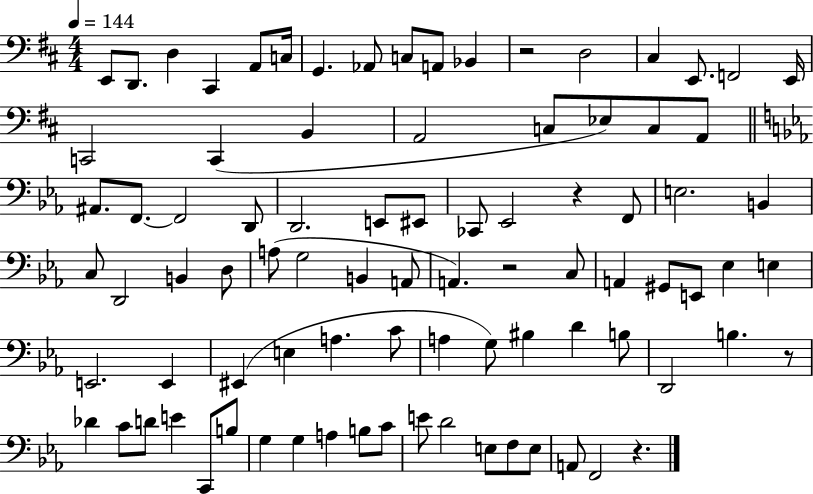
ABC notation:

X:1
T:
M:4/4
L:1/8
Q:1/4=144
K:D clef=bass
E,, D,,3/2 D,2 C,,2 A,, =C,/2 | G,,3 _A,, =C, =A,, _B,,2 | z4 D,4 | C,2 E,,3/2 =F,,4 E,,/2 |
=C,,4 (=C,,2 B,,2 | A,,4 =C, _E,) =C, A,, ||
K:Eb clef=bass
^A,,3/2 F,,3/2- F,,4 D,, | D,,6 =E,, ^E,, | _C,, E,,4 z2 F,, | =E,6 =B,,2 |
C, D,,4 =B,,2 D, | (=A, G,4 =B,,2 =A,, | =A,,3) z4 C, | =A,,2 ^G,, =E,, _E,2 =E,2 |
=E,,6 =E,,2 | (^E,,2 =E,2 =A,3 C | =A,2 G,) ^B,2 D2 =B, | D,,4 =B,3 z |
_D2 C =D =E2 C,, =B, | G,2 G,2 =A,2 =B, C | =E D4 =E, F, =E, | =A,, F,,4 z3 |]